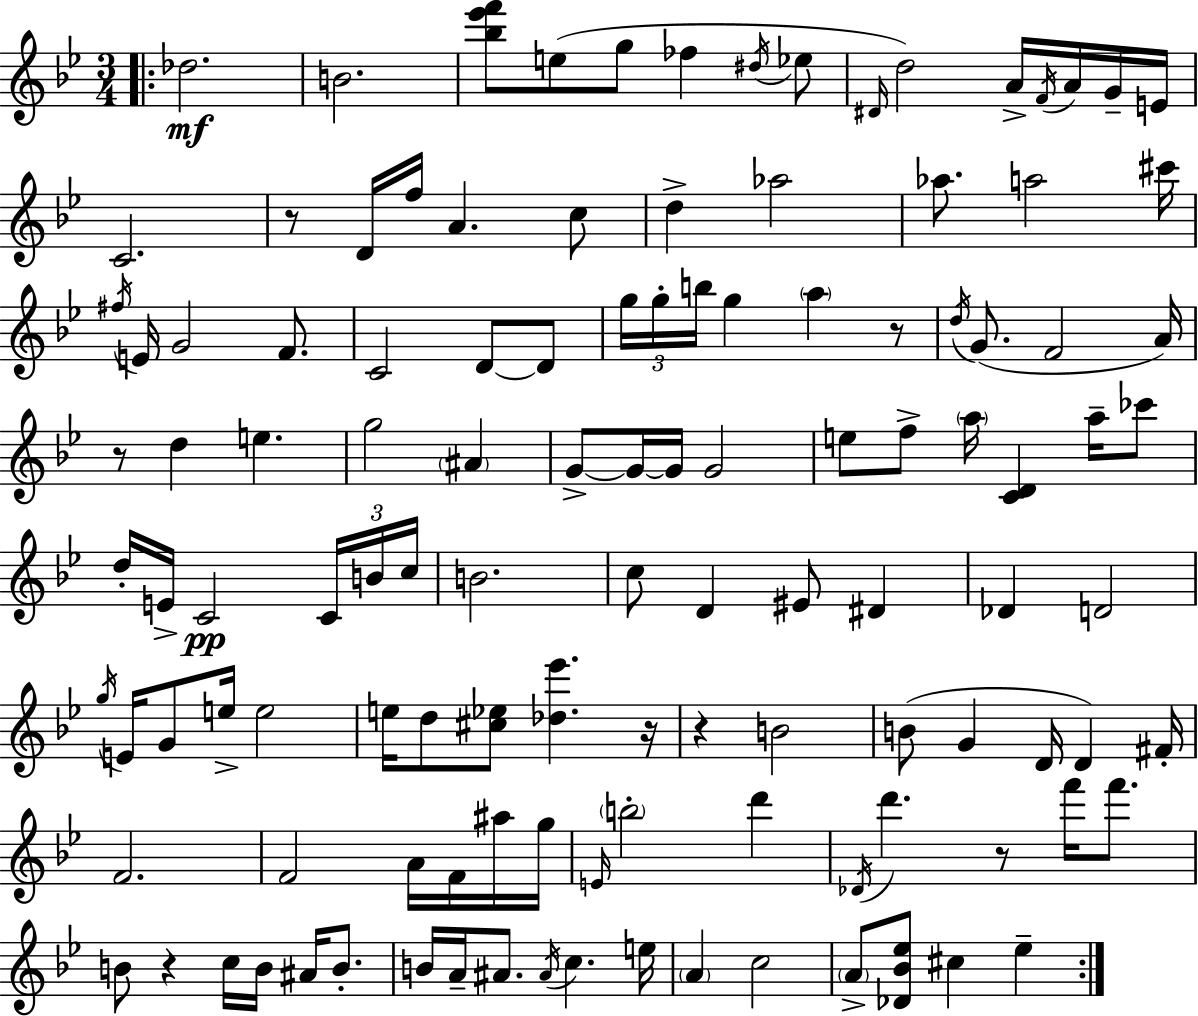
{
  \clef treble
  \numericTimeSignature
  \time 3/4
  \key bes \major
  \repeat volta 2 { \bar ".|:" des''2.\mf | b'2. | <bes'' ees''' f'''>8 e''8( g''8 fes''4 \acciaccatura { dis''16 } ees''8 | \grace { dis'16 }) d''2 a'16-> \acciaccatura { f'16 } a'16 g'16-- e'16 | \break c'2. | r8 d'16 f''16 a'4. c''8 | d''4-> aes''2 | aes''8. a''2 cis'''16 | \break \acciaccatura { fis''16 } e'16 g'2 f'8. | c'2 d'8~ d'8 | \tuplet 3/2 { g''16 g''16-. b''16 } g''4 \parenthesize a''4 r8 | \acciaccatura { d''16 } g'8.( f'2 a'16) | \break r8 d''4 e''4. | g''2 \parenthesize ais'4 | g'8->~ g'16~ g'16 g'2 | e''8 f''8-> \parenthesize a''16 <c' d'>4 a''16-- ces'''8 | \break d''16-. e'16-> c'2\pp \tuplet 3/2 { c'16 b'16 c''16 } | b'2. | c''8 d'4 eis'8 dis'4 | des'4 d'2 | \break \acciaccatura { g''16 } e'16 g'8 e''16-> e''2 | e''16 d''8 <cis'' ees''>8 <des'' ees'''>4. r16 | r4 b'2 | b'8( g'4 d'16 d'4) fis'16-. | \break f'2. | f'2 a'16 f'16 ais''16 g''16 | \grace { e'16 } \parenthesize b''2-. d'''4 | \acciaccatura { des'16 } d'''4. r8 f'''16 f'''8. | \break b'8 r4 c''16 b'16 ais'16 b'8.-. | b'16 a'16-- ais'8. \acciaccatura { ais'16 } c''4. e''16 | \parenthesize a'4 c''2 | \parenthesize a'8-> <des' bes' ees''>8 cis''4 ees''4-- | \break }
}